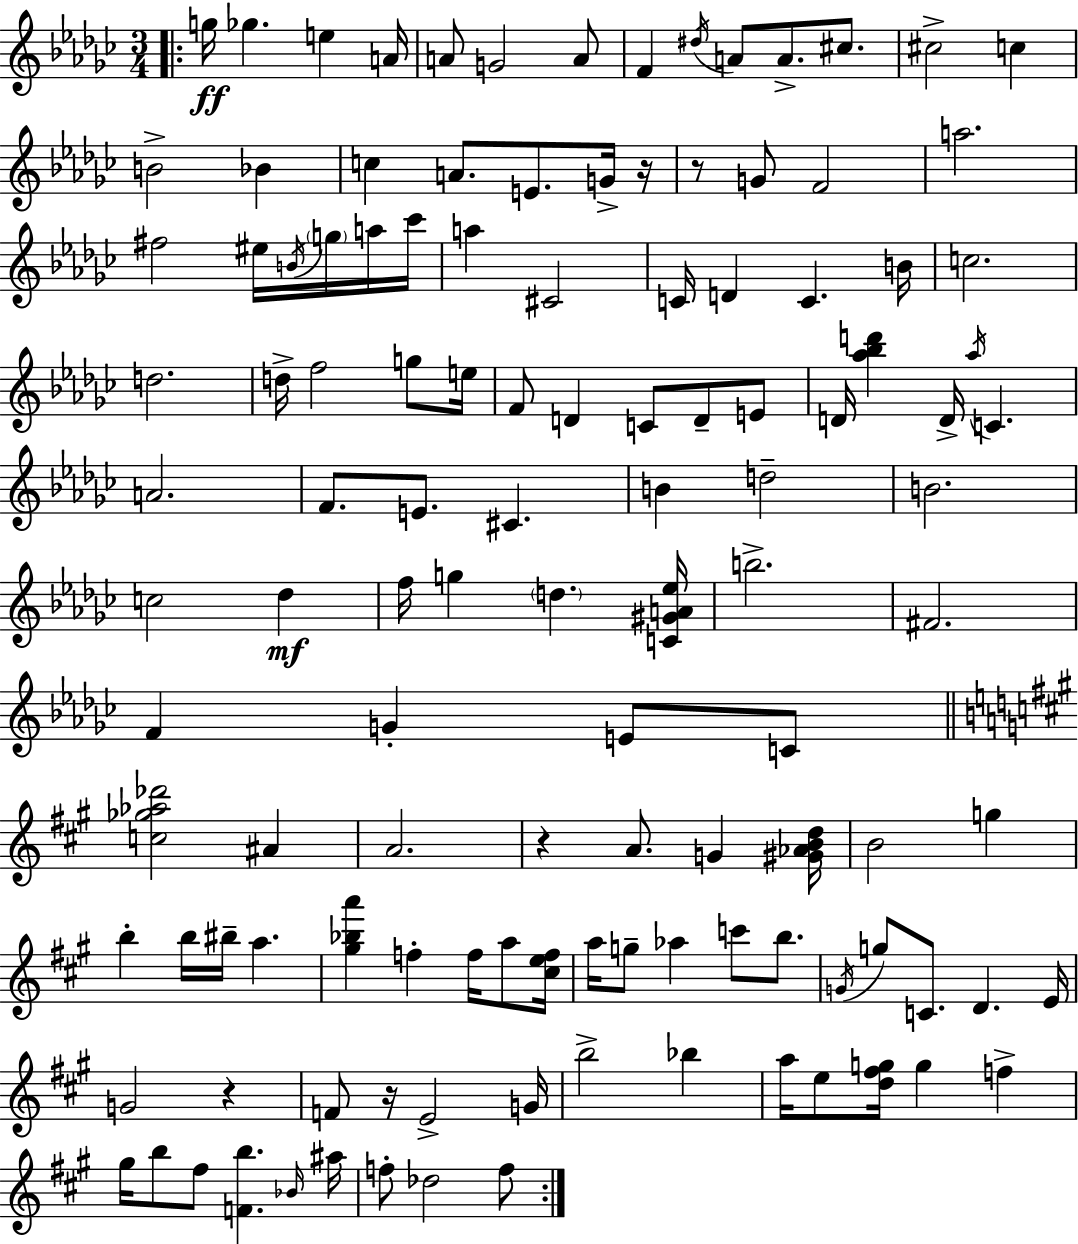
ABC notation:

X:1
T:
M:3/4
L:1/8
K:Ebm
|: !ff!=g/2 _g3 =e2 =A/2 | =A =G4 =A | F2 {/^d/2} =A !accent!=A3/2 ^c3/2 | !accent!^c4 =c2 |
!accent!=B4 _B2 | =c2 =A3/2 =E3/2 !accent!=G/2 z/2 | z =G F4 | =a6 |
^f4 ^e/2 {/=B/2} =g/2 =a/2 c'/2 | =a2 ^C4 | =C/2 =D2 =C3 =B/2 | =c6 |
=d6 | !accent!=d/2 f4 =g =e/2 | F =D2 =C !tenuto!=D =E | =D/2 [ab=d']2 !accent!=D/2 {/a/2} =C3 |
=A6 | F3/2 =E3/2 ^C3 | =B2 !tenuto!=d4 | =B6 |
=c4 !mf!d2 | f/2 =g2 =d3 [=C^G=Ae]/2 | !accent!=b6 | ^F6 |
F2 .=G2 =E =C ||
K:A
[=c_g_a_d']4 ^A2 | A6 | z2 A3/2 =G2 [^G_ABd]/2 | B4 =g2 |
.b2 b/2 !tenuto!^b/2 a3 | [g_ba']2 .=f2 =f/2 a [ce=f]/2 | a/2 !tenuto!=g _a2 =c' b3/2 | {/=G/2} =g =C3/2 D3 E/2 |
=G4 z2 | =F z/2 !accent!E4 =G/2 | !accent!b4 _b2 | a/2 e [df=g]/2 =g2 !accent!=f2 |
g/2 b f [=Fb]3 {_B/2} ^a/2 | .=f _d4 =f :|